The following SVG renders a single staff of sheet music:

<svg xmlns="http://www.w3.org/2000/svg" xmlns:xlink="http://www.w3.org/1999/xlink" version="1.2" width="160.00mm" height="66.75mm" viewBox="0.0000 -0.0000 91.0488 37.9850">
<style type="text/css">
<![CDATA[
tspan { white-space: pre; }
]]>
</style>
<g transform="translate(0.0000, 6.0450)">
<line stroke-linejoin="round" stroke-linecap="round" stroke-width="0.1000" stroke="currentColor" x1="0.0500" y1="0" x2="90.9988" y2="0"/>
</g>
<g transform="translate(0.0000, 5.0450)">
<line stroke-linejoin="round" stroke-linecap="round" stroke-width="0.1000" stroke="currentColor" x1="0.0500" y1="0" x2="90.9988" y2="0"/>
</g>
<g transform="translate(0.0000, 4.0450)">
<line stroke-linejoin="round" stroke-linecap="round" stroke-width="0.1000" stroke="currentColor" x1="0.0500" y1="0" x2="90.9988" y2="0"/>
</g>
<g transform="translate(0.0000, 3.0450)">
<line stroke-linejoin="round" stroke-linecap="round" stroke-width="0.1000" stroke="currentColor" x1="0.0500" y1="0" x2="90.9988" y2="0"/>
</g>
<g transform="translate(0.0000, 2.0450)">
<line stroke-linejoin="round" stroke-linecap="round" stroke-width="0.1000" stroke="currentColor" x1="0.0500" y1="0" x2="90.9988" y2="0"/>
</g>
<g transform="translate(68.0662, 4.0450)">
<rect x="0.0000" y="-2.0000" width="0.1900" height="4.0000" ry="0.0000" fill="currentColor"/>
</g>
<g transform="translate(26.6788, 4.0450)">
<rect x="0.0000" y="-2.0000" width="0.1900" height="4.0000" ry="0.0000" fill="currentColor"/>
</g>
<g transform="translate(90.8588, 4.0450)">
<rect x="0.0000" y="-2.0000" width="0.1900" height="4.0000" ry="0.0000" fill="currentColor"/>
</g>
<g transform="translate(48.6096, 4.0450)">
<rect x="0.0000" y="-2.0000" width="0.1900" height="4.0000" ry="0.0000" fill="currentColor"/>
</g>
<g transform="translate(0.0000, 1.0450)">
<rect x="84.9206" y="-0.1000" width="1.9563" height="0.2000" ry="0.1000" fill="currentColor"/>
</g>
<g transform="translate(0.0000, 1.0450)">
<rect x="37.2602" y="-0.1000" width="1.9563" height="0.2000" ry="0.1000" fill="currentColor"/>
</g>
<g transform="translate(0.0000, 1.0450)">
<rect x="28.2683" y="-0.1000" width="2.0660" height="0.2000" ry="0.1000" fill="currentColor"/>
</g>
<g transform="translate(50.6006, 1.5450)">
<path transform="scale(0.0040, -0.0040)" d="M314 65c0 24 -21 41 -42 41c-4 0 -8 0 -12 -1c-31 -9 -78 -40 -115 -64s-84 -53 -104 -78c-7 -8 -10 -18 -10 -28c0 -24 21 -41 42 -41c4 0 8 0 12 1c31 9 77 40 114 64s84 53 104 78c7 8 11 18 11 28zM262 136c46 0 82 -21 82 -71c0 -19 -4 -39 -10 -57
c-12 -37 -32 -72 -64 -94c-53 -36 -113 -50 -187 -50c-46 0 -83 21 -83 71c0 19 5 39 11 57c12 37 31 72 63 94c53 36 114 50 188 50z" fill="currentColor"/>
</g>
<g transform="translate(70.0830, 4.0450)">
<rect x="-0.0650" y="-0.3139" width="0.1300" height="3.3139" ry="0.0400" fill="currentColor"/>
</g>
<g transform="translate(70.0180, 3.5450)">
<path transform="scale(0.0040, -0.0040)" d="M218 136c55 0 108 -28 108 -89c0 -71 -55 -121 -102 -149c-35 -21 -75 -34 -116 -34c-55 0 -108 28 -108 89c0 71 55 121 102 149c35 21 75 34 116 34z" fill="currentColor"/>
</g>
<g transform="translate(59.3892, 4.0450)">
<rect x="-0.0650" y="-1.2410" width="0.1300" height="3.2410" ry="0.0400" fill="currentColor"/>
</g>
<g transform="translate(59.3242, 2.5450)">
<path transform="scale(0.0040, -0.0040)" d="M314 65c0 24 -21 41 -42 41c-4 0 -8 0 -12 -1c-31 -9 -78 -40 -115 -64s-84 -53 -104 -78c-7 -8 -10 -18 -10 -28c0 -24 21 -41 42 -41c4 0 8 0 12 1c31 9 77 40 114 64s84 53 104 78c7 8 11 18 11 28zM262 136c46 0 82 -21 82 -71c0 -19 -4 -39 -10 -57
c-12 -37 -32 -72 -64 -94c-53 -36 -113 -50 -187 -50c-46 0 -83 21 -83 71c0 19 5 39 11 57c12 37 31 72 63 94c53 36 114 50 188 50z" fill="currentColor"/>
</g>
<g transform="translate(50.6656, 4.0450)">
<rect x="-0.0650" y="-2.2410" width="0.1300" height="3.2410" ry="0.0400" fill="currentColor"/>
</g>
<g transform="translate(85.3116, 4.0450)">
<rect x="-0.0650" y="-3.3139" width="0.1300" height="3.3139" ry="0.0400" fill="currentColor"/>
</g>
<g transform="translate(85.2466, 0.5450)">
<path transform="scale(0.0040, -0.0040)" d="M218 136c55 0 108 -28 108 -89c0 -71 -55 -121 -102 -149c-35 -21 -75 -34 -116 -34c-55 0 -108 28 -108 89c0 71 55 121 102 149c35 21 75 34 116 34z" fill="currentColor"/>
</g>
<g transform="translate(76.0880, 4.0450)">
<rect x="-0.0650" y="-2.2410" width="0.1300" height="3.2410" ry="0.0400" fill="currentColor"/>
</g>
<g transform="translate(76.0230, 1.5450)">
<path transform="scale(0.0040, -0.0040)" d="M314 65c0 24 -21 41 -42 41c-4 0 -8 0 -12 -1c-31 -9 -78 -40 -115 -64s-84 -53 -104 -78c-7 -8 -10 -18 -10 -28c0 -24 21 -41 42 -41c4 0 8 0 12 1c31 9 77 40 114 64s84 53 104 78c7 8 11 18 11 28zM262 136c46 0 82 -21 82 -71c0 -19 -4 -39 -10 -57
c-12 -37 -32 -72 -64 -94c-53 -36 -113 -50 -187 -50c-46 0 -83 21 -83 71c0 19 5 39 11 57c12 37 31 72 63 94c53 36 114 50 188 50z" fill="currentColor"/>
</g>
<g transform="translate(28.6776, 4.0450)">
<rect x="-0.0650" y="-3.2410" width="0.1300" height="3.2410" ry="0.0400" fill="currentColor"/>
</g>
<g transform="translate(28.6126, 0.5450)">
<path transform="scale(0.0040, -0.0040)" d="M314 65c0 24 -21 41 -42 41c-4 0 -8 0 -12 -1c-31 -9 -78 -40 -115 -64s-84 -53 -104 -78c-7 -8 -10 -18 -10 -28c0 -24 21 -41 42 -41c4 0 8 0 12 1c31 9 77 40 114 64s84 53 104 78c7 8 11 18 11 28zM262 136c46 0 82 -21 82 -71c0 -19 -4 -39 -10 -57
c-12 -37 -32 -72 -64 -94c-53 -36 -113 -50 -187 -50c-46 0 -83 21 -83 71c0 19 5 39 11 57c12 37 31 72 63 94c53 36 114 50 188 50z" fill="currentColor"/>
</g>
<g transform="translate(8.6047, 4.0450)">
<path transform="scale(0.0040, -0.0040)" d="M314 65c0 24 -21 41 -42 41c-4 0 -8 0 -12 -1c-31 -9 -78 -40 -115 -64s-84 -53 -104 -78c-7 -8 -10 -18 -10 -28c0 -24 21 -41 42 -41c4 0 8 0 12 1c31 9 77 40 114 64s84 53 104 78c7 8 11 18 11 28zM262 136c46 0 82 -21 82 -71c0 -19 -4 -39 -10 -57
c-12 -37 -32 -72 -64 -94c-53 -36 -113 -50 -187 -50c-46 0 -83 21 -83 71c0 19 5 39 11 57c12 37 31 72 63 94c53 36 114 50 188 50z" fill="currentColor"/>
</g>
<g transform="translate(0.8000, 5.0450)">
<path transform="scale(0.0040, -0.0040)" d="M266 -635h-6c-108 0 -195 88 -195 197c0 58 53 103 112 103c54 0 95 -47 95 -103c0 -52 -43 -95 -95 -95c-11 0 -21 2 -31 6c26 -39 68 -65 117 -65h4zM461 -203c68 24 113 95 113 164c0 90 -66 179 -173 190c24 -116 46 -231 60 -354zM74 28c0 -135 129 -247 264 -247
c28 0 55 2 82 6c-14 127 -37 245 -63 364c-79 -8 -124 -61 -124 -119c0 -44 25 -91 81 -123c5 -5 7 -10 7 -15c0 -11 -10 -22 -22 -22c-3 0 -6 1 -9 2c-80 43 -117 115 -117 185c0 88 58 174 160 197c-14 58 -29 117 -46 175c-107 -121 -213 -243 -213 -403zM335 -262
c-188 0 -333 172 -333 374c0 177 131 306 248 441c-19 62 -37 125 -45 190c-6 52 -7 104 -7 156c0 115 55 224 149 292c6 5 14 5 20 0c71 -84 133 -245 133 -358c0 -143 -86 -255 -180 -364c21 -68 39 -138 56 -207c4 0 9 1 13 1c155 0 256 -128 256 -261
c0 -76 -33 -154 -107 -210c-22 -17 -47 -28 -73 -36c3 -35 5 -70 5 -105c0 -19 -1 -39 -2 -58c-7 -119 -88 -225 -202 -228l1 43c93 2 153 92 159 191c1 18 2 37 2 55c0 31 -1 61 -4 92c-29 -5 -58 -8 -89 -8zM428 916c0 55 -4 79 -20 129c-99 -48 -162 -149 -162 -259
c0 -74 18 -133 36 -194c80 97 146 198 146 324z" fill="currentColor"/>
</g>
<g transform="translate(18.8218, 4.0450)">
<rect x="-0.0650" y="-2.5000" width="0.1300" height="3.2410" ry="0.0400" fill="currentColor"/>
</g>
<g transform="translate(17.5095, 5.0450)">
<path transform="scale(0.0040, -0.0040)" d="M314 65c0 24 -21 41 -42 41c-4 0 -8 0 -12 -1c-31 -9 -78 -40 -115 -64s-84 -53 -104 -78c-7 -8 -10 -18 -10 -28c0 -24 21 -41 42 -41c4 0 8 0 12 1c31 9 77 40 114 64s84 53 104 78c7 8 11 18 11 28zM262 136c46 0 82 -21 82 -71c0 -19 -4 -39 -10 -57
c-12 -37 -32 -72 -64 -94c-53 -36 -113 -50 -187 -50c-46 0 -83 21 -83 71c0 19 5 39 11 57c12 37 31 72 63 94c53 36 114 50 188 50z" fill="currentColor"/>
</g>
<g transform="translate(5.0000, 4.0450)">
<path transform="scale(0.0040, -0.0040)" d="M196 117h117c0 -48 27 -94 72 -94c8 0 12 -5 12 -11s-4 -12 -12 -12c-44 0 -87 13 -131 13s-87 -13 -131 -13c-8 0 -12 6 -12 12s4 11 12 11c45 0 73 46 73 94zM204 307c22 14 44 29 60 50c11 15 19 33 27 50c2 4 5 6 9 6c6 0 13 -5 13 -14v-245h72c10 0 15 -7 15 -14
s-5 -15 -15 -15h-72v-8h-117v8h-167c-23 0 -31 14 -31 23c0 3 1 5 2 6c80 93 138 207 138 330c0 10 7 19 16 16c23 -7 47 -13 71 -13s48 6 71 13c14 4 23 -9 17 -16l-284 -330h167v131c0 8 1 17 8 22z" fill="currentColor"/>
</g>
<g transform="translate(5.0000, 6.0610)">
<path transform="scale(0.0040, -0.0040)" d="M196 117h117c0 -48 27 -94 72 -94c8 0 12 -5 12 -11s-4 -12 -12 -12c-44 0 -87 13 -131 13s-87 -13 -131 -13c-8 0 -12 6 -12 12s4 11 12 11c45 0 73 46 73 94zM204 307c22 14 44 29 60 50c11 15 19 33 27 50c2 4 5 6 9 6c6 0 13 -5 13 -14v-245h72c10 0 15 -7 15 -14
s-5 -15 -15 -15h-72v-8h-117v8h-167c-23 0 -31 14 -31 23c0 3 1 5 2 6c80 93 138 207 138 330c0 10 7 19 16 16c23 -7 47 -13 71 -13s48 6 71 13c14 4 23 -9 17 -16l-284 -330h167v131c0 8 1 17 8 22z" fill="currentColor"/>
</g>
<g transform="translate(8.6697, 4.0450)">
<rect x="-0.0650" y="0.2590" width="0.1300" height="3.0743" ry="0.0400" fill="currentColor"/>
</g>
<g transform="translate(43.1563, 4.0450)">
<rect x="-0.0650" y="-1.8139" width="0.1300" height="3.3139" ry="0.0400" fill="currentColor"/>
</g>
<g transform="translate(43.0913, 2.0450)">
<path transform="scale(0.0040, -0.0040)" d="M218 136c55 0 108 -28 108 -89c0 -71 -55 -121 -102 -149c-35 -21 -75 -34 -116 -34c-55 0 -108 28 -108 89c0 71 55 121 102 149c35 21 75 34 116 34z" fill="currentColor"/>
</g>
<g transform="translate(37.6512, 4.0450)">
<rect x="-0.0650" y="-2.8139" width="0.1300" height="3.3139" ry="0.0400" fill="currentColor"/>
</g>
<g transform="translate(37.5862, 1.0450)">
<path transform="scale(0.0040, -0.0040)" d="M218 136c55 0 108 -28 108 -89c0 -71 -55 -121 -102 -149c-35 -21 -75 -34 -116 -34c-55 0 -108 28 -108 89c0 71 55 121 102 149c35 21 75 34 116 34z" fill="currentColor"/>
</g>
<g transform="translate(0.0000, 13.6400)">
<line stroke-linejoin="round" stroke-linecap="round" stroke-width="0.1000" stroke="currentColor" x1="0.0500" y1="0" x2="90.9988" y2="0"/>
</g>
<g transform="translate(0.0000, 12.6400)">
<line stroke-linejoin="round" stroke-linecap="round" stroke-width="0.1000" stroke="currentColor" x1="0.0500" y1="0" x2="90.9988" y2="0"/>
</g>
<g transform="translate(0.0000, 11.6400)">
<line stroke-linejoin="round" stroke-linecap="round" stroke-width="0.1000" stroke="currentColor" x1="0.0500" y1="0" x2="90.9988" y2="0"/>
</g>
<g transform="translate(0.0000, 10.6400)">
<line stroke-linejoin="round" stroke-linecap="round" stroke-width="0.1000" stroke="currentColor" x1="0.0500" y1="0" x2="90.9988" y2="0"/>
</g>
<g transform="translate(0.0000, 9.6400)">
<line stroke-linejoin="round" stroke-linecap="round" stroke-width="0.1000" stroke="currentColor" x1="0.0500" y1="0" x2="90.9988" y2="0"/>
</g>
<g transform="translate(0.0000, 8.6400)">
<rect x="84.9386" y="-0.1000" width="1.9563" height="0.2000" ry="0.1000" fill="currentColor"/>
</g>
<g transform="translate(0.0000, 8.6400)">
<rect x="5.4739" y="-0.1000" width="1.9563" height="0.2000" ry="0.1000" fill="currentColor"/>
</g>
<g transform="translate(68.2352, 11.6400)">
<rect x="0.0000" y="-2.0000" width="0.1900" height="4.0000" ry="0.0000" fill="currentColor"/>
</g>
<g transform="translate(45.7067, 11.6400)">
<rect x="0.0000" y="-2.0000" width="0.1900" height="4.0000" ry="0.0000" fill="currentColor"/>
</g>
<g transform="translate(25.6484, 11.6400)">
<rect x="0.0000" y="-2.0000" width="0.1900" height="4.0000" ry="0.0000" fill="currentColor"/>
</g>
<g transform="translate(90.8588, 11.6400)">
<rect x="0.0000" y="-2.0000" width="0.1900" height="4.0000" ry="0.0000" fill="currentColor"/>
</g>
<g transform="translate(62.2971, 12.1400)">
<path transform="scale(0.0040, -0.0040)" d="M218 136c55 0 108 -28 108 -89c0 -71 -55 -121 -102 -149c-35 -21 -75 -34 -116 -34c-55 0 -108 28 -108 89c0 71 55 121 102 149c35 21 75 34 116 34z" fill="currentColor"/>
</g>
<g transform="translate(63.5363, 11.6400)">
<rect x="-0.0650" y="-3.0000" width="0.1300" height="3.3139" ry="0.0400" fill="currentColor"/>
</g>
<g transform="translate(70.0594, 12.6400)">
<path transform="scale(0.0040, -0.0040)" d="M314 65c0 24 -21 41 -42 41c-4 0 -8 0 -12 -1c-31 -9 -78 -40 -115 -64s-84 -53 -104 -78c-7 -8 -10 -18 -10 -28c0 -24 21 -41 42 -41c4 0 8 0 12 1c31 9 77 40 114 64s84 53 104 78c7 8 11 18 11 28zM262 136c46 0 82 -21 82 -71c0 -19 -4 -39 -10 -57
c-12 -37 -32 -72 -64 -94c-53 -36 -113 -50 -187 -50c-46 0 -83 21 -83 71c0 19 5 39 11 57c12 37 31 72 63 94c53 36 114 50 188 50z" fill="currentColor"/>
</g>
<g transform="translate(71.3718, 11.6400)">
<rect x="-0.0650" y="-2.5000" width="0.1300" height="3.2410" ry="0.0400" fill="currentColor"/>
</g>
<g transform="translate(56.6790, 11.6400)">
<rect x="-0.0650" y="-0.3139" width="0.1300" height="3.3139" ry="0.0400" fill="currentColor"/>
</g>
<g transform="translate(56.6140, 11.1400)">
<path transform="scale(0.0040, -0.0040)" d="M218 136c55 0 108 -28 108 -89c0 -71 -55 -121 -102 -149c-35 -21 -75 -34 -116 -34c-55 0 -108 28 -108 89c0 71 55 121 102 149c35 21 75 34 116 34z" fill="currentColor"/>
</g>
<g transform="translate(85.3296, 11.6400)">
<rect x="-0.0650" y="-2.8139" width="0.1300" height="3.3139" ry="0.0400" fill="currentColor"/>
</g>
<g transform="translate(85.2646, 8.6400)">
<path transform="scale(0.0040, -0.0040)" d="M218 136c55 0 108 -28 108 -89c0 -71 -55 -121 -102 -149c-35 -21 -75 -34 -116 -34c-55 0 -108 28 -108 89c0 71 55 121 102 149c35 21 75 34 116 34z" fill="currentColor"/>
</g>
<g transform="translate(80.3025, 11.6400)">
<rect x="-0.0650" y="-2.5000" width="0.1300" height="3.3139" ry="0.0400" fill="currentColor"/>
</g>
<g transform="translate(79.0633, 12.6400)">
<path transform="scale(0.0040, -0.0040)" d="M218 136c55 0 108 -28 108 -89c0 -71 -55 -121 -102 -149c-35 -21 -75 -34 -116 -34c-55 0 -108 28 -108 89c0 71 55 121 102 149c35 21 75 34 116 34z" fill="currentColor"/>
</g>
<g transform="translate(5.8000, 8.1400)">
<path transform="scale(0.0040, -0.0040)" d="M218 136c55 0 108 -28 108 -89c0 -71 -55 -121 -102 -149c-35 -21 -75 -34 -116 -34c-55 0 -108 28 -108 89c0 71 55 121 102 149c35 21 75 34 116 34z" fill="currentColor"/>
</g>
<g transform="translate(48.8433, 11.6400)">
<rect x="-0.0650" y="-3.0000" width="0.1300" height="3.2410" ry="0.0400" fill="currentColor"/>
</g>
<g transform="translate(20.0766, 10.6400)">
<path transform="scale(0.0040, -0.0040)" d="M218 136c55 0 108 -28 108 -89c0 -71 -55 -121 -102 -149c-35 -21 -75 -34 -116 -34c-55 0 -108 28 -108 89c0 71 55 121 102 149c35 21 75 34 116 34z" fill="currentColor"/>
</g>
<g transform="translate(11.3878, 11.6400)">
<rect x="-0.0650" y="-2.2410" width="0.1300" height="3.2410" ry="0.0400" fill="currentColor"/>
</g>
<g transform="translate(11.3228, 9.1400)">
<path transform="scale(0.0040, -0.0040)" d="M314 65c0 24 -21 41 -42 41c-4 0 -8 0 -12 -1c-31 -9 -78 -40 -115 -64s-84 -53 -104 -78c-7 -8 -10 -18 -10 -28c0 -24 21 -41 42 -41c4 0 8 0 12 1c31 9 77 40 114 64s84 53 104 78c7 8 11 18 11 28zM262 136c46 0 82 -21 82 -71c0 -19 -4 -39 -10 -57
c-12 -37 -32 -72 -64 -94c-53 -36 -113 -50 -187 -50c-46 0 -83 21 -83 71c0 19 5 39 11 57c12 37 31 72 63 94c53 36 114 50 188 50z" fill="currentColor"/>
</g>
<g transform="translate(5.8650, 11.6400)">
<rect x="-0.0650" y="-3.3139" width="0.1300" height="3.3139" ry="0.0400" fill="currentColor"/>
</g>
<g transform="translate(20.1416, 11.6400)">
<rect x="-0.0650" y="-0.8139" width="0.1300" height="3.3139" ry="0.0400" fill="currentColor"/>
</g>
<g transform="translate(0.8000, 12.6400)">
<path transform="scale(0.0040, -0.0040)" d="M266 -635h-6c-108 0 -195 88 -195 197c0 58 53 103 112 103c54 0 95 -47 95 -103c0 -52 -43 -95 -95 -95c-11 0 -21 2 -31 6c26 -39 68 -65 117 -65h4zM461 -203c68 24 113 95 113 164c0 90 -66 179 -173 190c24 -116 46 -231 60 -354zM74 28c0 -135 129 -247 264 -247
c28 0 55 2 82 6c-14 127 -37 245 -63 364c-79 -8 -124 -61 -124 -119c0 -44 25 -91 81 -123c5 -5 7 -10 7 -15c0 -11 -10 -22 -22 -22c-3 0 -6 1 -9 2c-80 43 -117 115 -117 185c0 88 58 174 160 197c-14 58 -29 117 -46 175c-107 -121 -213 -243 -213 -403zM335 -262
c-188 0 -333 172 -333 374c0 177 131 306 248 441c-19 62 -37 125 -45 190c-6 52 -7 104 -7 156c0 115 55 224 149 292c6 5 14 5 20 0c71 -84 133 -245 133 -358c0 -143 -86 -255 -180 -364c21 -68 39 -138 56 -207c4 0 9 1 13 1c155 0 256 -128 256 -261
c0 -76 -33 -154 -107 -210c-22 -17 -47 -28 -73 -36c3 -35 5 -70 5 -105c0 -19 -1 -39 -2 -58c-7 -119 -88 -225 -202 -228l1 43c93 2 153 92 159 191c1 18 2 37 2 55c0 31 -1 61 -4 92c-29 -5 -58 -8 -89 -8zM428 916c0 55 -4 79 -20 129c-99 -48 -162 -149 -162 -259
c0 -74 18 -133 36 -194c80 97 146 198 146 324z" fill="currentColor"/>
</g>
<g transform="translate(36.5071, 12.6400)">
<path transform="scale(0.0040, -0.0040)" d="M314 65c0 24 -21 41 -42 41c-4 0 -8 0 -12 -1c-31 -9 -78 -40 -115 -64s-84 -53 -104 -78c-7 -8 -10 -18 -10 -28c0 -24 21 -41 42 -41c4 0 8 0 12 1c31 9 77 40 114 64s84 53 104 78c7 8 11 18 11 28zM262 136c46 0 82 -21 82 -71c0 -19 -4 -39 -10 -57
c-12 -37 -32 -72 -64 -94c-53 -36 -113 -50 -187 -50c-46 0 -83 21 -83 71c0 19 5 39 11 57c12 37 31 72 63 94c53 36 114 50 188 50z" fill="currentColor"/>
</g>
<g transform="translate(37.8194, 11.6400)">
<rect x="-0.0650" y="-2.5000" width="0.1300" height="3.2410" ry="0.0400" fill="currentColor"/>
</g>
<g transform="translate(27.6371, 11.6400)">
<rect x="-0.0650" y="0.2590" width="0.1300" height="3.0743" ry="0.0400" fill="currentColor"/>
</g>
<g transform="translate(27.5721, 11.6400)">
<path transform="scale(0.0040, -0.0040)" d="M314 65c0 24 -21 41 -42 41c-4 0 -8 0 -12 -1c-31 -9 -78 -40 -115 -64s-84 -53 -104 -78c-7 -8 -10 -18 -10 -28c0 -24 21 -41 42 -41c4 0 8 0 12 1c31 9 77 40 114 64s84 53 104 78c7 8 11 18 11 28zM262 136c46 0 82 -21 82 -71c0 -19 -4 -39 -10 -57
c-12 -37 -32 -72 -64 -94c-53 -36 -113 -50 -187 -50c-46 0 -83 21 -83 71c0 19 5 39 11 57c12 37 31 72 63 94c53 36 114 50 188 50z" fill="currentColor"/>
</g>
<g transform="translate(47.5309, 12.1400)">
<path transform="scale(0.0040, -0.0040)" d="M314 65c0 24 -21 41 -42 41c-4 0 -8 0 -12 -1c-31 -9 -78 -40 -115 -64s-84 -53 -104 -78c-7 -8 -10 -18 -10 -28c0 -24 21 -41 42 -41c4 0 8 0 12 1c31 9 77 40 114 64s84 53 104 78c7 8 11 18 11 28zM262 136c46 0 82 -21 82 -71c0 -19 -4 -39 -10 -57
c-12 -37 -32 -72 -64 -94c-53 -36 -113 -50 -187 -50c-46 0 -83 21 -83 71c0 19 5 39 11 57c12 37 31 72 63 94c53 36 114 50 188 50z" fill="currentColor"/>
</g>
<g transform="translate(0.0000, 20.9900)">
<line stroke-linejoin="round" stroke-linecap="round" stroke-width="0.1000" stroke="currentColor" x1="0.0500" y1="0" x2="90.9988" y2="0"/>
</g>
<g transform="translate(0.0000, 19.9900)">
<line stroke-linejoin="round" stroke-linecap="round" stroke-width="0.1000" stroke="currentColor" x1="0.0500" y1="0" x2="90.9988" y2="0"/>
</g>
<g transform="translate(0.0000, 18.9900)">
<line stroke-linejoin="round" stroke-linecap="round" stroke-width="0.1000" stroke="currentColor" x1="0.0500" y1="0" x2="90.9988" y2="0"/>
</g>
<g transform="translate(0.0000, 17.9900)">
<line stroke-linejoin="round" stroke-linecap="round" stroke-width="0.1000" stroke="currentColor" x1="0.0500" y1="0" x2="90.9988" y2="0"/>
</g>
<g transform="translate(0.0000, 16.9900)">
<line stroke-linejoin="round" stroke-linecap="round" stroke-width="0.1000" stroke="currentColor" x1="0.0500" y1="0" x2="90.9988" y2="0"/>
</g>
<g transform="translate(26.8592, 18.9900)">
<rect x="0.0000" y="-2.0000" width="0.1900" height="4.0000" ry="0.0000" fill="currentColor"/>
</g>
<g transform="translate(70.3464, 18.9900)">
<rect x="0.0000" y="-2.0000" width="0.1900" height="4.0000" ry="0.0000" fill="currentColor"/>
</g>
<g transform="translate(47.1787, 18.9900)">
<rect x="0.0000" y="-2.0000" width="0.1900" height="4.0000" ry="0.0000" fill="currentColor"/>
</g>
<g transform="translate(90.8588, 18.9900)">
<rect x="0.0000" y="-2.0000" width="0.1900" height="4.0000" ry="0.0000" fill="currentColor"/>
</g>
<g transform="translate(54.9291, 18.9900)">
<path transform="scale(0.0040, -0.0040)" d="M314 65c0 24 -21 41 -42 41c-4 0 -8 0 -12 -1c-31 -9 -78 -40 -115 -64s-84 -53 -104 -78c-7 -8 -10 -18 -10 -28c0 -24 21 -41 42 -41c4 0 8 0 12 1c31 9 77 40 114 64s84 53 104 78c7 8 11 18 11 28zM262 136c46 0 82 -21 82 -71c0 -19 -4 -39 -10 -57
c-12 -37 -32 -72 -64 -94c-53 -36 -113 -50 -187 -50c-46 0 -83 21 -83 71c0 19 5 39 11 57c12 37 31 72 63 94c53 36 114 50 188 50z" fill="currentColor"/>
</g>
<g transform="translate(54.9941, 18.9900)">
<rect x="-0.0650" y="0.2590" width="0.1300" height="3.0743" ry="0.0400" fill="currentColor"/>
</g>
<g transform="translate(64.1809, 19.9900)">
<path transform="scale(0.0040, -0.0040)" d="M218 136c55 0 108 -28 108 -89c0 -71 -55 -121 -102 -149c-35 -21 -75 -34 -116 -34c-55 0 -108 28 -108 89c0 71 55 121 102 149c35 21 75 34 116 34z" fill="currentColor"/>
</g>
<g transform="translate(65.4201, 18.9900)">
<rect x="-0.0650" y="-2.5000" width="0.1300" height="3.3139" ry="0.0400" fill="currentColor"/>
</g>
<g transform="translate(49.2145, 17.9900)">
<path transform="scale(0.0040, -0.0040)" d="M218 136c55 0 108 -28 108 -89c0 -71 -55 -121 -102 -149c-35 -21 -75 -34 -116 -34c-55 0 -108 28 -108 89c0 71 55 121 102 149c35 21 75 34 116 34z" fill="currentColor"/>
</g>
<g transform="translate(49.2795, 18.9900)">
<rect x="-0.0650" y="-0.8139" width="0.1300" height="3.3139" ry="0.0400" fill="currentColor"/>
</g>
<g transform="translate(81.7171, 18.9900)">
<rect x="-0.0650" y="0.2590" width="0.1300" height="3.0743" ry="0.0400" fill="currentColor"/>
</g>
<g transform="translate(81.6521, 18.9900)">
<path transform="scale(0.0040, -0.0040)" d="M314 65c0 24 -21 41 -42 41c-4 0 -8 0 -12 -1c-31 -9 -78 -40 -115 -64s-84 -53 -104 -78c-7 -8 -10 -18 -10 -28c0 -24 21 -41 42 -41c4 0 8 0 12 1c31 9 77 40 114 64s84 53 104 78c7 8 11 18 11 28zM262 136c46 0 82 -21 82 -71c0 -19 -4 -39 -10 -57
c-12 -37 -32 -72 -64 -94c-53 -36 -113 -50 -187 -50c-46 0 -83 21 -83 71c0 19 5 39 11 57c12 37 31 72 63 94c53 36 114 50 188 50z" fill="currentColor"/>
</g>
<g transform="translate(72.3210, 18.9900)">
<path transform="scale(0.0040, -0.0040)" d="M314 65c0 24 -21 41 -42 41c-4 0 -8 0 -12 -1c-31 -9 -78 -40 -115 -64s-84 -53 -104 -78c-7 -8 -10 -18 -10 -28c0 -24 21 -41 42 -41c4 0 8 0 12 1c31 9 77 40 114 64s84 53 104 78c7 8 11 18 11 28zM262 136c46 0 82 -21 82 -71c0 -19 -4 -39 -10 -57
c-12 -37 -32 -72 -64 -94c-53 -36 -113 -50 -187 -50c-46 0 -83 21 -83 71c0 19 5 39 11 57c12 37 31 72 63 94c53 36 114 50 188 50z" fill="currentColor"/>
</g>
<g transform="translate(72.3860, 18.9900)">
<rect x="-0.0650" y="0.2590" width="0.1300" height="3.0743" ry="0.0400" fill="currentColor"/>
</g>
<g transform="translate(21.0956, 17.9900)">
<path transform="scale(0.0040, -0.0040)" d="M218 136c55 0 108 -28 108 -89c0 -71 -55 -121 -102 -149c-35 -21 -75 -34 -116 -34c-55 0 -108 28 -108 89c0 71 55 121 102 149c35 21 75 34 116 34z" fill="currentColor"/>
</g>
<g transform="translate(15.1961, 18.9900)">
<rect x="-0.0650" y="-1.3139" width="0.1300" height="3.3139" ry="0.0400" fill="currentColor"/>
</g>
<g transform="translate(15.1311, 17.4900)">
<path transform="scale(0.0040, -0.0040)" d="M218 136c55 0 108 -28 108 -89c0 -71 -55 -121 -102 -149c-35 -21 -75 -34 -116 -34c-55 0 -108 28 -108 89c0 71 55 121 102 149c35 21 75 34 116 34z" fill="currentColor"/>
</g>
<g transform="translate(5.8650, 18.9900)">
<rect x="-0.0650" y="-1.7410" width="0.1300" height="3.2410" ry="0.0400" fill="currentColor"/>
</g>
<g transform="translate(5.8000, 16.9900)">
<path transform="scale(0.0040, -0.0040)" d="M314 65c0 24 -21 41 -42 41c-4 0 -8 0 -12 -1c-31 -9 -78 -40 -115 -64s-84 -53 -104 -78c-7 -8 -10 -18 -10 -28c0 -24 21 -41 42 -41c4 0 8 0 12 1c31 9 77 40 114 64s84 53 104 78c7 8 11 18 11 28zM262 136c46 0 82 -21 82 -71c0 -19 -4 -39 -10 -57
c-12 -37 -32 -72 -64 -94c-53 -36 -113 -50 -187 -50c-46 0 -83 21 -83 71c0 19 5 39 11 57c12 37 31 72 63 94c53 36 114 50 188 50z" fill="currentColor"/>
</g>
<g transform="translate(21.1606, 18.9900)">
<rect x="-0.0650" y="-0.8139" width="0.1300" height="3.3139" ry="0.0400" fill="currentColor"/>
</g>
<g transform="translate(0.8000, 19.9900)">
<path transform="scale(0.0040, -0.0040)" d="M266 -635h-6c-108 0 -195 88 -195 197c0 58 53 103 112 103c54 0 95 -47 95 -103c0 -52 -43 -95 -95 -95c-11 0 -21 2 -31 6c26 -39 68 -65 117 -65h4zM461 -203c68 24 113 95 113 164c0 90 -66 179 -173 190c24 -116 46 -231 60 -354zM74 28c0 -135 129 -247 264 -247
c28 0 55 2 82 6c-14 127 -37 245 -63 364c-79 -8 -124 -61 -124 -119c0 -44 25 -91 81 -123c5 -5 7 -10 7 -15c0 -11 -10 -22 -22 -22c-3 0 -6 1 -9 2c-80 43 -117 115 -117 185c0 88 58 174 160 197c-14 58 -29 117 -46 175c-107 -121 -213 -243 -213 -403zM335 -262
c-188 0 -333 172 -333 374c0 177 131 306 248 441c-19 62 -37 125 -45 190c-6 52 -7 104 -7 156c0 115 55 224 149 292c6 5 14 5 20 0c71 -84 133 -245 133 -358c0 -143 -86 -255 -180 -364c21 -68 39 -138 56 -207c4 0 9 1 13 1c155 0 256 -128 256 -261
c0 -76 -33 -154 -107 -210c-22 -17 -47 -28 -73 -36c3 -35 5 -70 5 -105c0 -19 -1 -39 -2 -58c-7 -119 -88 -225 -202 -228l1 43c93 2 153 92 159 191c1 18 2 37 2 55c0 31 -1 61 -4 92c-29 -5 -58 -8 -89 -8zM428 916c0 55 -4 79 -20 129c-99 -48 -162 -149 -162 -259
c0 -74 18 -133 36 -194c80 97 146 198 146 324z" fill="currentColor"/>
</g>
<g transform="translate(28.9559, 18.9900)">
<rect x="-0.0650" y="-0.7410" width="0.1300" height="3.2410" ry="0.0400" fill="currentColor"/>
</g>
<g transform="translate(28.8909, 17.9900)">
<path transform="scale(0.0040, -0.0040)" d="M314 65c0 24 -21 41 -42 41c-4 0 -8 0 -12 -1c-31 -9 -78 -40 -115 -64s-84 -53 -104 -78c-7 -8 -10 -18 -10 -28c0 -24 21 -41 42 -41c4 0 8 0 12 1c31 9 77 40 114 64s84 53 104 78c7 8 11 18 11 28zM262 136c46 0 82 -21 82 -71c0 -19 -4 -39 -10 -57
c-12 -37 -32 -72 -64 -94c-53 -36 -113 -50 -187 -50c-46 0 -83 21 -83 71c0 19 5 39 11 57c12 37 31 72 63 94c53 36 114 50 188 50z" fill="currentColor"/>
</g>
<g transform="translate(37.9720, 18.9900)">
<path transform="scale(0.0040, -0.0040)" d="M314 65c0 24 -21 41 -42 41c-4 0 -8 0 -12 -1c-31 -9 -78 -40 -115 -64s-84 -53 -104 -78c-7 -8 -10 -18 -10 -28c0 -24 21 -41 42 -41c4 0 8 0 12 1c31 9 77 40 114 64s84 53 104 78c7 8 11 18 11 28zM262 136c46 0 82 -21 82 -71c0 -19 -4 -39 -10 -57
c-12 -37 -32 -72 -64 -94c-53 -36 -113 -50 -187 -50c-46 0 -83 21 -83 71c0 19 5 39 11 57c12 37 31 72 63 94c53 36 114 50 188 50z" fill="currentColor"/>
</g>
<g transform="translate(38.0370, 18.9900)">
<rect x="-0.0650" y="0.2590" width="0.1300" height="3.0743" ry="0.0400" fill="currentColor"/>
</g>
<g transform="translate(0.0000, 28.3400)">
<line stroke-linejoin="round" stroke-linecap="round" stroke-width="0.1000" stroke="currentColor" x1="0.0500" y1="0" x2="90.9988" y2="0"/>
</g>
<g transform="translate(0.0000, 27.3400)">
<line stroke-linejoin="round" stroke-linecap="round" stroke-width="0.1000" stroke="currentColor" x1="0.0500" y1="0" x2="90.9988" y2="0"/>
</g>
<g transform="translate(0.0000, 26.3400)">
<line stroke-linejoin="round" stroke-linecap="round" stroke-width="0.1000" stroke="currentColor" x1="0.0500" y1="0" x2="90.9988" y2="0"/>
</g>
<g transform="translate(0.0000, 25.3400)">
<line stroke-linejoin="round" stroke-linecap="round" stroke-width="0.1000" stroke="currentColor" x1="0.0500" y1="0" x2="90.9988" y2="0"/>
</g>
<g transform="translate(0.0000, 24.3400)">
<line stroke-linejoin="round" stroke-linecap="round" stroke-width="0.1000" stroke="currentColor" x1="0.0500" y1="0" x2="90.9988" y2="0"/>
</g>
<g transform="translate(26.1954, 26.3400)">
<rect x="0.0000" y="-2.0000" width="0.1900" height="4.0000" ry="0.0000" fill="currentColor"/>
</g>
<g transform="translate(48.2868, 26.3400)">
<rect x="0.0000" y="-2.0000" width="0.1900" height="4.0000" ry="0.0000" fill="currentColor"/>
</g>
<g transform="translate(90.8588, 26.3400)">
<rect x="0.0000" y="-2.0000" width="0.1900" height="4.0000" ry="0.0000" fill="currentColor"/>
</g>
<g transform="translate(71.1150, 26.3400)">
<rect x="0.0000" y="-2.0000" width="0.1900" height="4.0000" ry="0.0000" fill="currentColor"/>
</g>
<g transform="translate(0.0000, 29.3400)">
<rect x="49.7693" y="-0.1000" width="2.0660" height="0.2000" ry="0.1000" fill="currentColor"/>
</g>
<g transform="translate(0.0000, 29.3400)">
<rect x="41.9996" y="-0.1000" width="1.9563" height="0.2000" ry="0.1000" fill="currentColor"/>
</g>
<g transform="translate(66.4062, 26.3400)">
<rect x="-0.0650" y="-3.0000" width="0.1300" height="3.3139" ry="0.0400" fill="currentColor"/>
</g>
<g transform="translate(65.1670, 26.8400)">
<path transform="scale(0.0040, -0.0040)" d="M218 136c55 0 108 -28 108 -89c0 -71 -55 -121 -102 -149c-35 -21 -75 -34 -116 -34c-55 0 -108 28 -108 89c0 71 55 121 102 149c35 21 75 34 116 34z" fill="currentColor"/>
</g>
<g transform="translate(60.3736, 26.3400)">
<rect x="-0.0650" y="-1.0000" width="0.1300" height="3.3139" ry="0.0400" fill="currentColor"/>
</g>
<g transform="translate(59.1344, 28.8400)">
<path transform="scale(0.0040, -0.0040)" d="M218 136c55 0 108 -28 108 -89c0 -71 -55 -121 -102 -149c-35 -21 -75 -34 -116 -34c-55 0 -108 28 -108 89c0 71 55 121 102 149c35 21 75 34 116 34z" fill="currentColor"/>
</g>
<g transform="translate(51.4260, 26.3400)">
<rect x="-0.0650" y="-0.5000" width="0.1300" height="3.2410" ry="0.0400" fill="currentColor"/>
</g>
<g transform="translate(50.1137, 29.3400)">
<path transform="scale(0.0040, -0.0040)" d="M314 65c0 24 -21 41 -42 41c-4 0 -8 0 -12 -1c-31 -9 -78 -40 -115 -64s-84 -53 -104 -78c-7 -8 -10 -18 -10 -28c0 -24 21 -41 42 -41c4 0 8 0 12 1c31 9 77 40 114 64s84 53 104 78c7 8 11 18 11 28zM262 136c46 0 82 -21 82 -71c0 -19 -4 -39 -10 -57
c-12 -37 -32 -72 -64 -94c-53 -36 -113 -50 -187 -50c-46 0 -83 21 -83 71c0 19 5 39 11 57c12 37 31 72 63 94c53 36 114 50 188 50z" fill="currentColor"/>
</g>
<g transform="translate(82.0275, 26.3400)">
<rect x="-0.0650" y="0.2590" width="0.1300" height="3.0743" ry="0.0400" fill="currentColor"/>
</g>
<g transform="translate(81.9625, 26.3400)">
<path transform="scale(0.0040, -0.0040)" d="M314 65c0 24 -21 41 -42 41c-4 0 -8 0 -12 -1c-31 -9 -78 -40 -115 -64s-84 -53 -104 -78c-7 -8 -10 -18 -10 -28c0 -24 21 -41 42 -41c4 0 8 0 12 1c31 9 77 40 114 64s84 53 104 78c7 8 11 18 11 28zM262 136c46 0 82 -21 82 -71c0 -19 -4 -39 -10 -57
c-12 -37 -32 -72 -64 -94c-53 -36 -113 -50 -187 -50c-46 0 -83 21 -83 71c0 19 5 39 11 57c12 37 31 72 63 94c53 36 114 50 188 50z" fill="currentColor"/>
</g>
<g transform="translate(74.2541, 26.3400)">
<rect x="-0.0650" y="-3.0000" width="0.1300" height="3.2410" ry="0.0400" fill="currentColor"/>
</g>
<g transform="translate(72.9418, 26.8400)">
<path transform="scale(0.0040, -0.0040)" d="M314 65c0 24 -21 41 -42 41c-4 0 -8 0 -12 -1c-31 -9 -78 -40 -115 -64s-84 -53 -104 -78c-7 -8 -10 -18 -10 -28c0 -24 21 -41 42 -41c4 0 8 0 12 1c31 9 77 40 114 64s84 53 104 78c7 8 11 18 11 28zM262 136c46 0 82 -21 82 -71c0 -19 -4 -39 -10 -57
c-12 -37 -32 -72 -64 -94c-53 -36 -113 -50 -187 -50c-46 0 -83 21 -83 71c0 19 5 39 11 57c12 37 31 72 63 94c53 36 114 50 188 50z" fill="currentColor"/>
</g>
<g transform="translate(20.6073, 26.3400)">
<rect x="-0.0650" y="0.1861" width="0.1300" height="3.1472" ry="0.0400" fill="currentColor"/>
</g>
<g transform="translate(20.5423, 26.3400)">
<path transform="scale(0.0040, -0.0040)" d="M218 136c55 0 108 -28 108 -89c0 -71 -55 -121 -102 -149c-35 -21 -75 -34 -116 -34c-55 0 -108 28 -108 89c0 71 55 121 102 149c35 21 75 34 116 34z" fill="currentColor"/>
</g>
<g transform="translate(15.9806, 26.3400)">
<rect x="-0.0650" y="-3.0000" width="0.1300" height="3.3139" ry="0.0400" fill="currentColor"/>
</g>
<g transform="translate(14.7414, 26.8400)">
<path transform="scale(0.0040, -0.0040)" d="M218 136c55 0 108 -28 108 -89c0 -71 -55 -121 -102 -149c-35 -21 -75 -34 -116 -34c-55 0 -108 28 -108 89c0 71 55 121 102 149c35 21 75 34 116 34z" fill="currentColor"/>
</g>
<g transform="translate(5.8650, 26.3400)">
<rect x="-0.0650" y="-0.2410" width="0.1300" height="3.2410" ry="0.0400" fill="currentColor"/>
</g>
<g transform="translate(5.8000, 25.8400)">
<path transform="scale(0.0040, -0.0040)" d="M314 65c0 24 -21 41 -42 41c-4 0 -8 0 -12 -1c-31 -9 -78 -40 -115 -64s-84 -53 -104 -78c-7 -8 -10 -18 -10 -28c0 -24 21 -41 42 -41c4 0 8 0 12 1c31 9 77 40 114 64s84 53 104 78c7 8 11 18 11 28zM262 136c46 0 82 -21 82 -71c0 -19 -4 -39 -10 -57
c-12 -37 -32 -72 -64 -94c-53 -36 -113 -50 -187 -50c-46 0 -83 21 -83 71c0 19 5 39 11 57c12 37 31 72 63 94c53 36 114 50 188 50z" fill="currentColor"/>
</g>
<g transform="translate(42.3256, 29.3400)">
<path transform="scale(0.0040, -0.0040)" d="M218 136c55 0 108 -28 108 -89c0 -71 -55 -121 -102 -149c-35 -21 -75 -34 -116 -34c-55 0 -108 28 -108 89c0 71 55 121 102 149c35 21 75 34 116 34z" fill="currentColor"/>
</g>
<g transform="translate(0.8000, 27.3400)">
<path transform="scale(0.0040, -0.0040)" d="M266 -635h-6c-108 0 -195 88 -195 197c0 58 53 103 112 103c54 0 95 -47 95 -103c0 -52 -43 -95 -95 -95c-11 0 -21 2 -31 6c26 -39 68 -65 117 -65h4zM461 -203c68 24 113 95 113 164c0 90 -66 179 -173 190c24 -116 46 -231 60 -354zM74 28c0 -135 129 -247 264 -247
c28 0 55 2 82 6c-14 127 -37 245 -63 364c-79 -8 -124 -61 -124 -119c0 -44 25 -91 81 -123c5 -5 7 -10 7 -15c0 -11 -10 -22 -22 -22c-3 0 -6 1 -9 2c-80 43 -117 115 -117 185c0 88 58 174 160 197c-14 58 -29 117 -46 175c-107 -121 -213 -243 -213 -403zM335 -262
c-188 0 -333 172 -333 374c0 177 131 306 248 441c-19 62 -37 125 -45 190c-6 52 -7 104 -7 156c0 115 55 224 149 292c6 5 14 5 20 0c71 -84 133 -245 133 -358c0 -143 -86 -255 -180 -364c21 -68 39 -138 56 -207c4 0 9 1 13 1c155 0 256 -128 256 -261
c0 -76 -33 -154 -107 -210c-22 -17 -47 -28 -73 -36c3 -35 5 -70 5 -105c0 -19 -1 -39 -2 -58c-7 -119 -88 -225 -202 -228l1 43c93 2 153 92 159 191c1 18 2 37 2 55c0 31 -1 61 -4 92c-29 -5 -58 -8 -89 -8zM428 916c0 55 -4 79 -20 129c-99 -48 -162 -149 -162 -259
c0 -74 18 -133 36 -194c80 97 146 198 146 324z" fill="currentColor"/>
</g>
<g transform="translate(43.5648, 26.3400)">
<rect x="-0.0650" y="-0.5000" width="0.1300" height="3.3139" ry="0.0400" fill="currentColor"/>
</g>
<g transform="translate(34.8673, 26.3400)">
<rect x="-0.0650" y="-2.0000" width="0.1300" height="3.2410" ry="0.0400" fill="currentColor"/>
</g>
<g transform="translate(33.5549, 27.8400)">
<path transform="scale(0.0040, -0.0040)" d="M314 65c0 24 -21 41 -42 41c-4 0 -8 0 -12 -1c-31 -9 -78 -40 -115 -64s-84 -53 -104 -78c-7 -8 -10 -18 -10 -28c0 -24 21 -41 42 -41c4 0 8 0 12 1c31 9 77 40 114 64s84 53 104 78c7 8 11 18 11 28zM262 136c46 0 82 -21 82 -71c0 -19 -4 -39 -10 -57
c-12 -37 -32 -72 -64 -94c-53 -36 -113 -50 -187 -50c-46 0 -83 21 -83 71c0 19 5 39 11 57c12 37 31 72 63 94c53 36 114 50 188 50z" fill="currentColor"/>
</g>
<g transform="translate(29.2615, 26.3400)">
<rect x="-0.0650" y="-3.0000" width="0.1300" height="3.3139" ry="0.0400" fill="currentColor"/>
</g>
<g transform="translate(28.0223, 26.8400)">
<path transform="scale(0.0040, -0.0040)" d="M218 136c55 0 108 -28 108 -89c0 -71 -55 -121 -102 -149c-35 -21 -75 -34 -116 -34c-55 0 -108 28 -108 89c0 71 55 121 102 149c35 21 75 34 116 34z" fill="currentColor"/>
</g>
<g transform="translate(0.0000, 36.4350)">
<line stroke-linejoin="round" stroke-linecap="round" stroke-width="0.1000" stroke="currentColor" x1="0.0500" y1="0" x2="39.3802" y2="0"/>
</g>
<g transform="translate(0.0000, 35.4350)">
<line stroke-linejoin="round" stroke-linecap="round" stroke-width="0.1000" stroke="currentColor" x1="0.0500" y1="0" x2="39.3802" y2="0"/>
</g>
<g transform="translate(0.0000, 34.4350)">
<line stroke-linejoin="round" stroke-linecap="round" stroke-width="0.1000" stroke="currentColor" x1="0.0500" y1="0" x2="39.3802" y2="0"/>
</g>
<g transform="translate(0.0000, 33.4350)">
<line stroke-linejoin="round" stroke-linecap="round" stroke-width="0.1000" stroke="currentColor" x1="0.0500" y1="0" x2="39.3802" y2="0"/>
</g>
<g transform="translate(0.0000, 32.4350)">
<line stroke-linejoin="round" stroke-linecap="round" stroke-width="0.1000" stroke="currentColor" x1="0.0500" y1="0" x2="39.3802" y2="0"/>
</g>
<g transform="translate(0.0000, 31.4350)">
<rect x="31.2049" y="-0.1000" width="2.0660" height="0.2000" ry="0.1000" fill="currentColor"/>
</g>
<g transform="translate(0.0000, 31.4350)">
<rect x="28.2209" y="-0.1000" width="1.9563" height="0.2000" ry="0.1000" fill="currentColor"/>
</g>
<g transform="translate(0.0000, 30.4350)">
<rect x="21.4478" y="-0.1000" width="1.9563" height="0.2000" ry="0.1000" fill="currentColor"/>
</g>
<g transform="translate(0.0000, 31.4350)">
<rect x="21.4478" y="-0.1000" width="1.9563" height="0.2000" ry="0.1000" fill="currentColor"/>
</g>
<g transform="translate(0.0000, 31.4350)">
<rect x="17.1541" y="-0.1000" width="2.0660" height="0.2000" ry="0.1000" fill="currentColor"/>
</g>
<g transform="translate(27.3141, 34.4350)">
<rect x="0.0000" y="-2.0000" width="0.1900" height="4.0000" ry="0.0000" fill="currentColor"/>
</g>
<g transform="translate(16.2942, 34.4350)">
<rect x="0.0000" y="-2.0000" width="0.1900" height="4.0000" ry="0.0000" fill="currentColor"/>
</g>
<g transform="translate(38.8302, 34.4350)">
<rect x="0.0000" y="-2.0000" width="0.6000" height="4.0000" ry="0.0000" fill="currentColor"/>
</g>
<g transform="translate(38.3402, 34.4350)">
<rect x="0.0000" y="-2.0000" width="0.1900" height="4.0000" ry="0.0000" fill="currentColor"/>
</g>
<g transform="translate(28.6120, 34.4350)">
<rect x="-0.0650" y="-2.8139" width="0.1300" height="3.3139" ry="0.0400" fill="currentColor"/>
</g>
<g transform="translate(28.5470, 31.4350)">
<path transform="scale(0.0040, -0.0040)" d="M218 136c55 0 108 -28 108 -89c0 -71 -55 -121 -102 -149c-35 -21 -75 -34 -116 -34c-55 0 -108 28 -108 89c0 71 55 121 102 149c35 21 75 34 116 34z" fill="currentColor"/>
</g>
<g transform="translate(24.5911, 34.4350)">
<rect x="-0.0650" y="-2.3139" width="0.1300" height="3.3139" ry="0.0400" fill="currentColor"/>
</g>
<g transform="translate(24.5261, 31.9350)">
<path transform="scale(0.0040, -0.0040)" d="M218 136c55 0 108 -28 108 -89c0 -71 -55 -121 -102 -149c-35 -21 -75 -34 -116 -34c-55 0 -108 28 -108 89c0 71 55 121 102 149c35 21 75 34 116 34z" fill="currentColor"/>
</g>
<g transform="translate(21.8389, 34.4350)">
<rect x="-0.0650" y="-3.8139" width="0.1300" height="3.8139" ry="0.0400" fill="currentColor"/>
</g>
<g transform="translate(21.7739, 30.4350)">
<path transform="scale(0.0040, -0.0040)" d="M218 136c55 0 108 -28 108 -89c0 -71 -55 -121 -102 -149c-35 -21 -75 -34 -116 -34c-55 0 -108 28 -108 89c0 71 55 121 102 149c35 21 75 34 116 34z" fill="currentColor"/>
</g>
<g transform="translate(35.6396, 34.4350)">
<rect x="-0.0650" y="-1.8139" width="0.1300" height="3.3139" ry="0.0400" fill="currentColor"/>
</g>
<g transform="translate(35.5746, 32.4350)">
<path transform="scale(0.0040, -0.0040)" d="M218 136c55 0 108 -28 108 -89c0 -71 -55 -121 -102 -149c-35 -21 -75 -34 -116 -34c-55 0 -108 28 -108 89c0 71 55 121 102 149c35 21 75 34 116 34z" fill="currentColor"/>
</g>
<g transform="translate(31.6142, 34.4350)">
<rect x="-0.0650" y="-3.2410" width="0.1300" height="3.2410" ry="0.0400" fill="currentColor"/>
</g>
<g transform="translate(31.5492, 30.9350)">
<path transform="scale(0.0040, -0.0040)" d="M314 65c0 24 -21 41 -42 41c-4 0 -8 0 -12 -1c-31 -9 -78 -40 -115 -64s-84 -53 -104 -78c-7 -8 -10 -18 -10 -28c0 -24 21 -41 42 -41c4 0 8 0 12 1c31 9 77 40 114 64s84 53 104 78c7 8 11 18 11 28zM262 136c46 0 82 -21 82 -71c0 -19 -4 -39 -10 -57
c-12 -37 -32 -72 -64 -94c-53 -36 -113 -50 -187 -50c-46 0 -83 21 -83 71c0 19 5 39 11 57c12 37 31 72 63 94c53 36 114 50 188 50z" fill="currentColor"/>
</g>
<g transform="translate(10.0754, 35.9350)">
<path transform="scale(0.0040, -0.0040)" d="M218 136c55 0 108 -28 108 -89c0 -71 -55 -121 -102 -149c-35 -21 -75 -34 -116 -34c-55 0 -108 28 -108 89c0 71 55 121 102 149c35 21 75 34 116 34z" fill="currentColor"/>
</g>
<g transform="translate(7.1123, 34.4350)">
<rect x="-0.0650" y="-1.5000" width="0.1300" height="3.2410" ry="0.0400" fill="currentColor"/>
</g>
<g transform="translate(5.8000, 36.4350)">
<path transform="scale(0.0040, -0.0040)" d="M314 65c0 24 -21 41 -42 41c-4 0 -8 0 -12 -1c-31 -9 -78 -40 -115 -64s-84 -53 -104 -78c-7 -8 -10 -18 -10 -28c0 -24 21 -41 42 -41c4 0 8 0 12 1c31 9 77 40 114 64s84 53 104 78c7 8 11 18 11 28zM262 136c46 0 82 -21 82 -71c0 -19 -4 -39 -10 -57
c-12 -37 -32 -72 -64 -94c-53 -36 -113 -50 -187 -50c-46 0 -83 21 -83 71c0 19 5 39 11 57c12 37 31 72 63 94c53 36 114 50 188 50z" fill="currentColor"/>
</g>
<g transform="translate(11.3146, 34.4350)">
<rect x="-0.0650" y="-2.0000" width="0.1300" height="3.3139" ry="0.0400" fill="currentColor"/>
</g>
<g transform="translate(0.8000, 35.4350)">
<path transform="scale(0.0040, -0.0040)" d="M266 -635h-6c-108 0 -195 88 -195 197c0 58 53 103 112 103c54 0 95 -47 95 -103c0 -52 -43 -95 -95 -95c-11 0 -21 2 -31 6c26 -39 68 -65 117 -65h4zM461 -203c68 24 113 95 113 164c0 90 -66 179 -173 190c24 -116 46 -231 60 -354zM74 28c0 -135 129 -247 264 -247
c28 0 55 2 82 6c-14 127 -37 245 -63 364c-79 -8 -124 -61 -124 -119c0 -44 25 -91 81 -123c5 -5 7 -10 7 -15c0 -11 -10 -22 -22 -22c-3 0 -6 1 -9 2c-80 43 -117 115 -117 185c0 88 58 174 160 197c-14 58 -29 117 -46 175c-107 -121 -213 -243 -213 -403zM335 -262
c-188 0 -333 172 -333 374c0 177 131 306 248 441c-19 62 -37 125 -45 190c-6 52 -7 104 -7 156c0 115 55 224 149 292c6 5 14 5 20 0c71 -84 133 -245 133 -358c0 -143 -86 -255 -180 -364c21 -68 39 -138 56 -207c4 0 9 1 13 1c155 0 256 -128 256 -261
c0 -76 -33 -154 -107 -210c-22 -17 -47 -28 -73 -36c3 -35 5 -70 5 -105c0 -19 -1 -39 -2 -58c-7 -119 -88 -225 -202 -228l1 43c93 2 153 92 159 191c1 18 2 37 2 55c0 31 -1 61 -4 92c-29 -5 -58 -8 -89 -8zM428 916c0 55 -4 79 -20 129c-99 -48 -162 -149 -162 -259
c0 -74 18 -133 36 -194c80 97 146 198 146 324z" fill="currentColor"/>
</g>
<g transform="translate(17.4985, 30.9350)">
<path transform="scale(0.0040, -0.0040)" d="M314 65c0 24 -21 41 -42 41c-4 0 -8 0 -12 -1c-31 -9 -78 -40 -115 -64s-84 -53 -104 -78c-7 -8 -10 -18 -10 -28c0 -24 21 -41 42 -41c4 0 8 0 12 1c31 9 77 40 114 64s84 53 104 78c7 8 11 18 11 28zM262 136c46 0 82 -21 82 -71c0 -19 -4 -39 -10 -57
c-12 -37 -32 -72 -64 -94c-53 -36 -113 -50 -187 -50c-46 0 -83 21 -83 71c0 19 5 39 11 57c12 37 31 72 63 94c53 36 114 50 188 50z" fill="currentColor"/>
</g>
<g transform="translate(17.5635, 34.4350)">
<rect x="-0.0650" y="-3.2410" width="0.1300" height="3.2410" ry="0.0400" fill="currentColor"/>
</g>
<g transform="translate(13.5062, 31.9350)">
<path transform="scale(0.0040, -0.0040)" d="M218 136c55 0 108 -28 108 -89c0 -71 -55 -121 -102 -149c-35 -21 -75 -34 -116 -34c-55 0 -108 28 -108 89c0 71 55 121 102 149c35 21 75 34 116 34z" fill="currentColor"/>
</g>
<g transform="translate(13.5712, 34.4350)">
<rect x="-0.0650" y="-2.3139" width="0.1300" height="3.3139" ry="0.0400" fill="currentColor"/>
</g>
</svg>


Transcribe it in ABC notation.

X:1
T:
M:4/4
L:1/8
K:C
B4 G4 | b4 a2 f2 | g4 e4 | c2 g4 b2 |
b2 g4 d2 | B4 G4 | A4 c2 A2 | G4 G2 a2 |
f4 e2 d2 | d4 B4 | d2 B4 G2 | B4 B4 |
c4 A2 B2 | A2 F4 C2 | C4 D2 A2 | A4 B4 |
E4 F2 g2 | b4 c'2 g2 | a2 b4 f2 |]